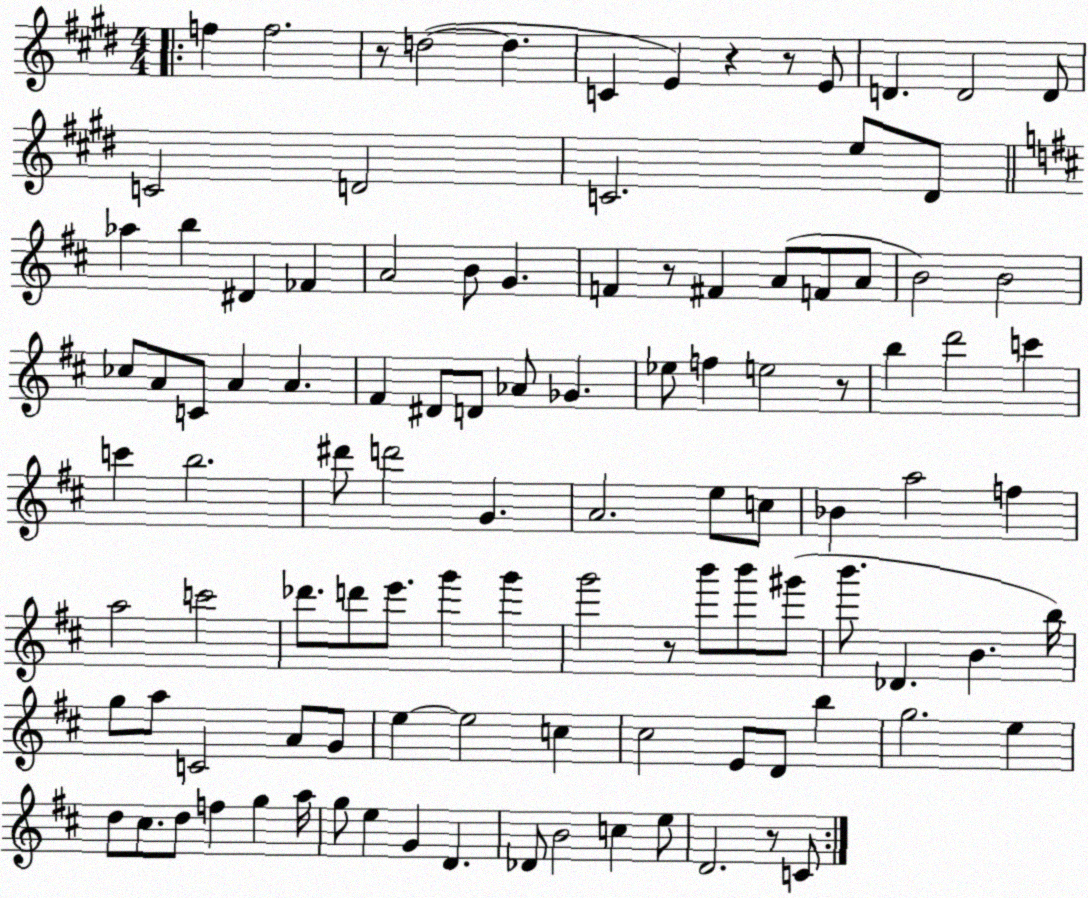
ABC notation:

X:1
T:
M:4/4
L:1/8
K:E
|: =f2 =f6 | z (=d4- =d3 | =C2 E2) z2 z E | =D3 =D4 =D |
=C4 =D4 | =C6 e D ||
K:D
_a2 b2 ^D2 _F2 | A4 B G3 | =F2 z ^F2 (A =F A | B4) B4 |
_c A =C A2 A3 | F2 ^D =D _A _G3 | _e =f2 =e4 z | b2 d'4 =c'2 |
=c'2 b6 | ^d' =d'4 G3 | A6 e =c | _B2 a4 =f2 |
a4 =c'4 | _d'3/2 =d' e'3/2 g'2 g'2 | g'4 z b' b' (^g' | b'3/2 _D3 B3 b/2) |
g a =C4 A G | e2- e4 =c2 | c4 E D b2 | g6 e2 |
d c3/2 d =f2 g2 a/2 | g e2 G2 D3 | _D B4 =c2 e | D6 z =C :|